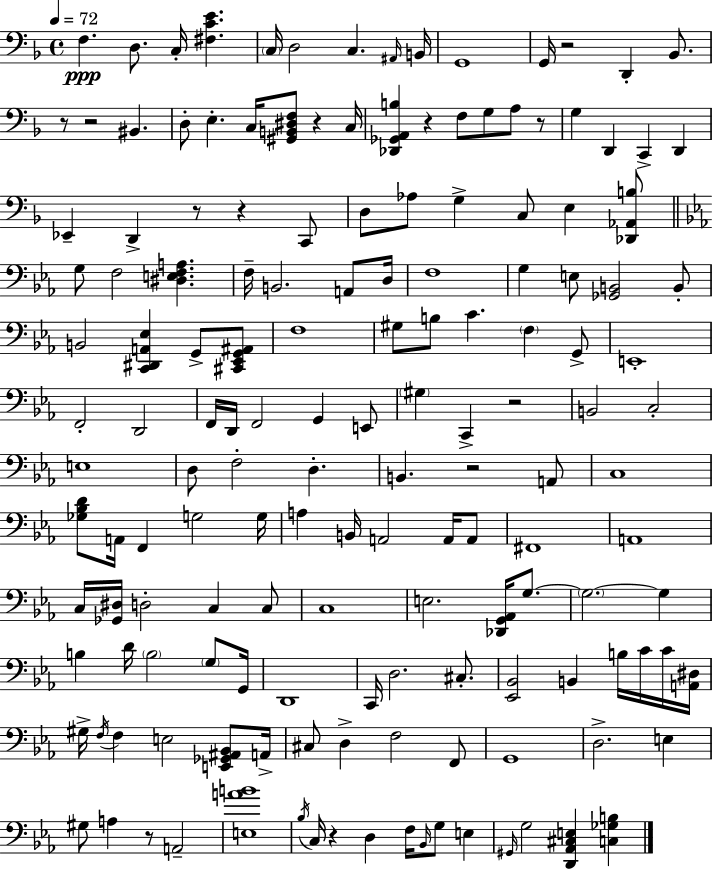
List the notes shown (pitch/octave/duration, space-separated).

F3/q. D3/e. C3/s [F#3,C4,E4]/q. C3/s D3/h C3/q. {A#2/s} B2/s G2/w G2/s R/h D2/q Bb2/e. R/e R/h B#2/q. D3/e E3/q. C3/s [G#2,B2,D#3,F3]/e R/q C3/s [Db2,Gb2,A2,B3]/q R/q F3/e G3/e A3/e R/e G3/q D2/q C2/q D2/q Eb2/q D2/q R/e R/q C2/e D3/e Ab3/e G3/q C3/e E3/q [Db2,Ab2,B3]/e G3/e F3/h [D#3,E3,F3,A3]/q. F3/s B2/h. A2/e D3/s F3/w G3/q E3/e [Gb2,B2]/h B2/e B2/h [C2,D#2,A2,Eb3]/q G2/e [C#2,Eb2,G2,A#2]/e F3/w G#3/e B3/e C4/q. F3/q G2/e E2/w F2/h D2/h F2/s D2/s F2/h G2/q E2/e G#3/q C2/q R/h B2/h C3/h E3/w D3/e F3/h D3/q. B2/q. R/h A2/e C3/w [Gb3,Bb3,D4]/e A2/s F2/q G3/h G3/s A3/q B2/s A2/h A2/s A2/e F#2/w A2/w C3/s [Gb2,D#3]/s D3/h C3/q C3/e C3/w E3/h. [Db2,G2,Ab2]/s G3/e. G3/h. G3/q B3/q D4/s B3/h G3/e G2/s D2/w C2/s D3/h. C#3/e. [Eb2,Bb2]/h B2/q B3/s C4/s C4/s [A2,D#3]/s G#3/s {F3/s} F3/q E3/h [E2,Gb2,A#2,Bb2]/e A2/s C#3/e D3/q F3/h F2/e G2/w D3/h. E3/q G#3/e A3/q R/e A2/h [E3,A4,B4]/w {Bb3/s} C3/s R/q D3/q F3/s {Bb2/s} G3/e E3/q {G#2/s} G3/h [D2,Ab2,C#3,E3]/q [C3,Gb3,B3]/q